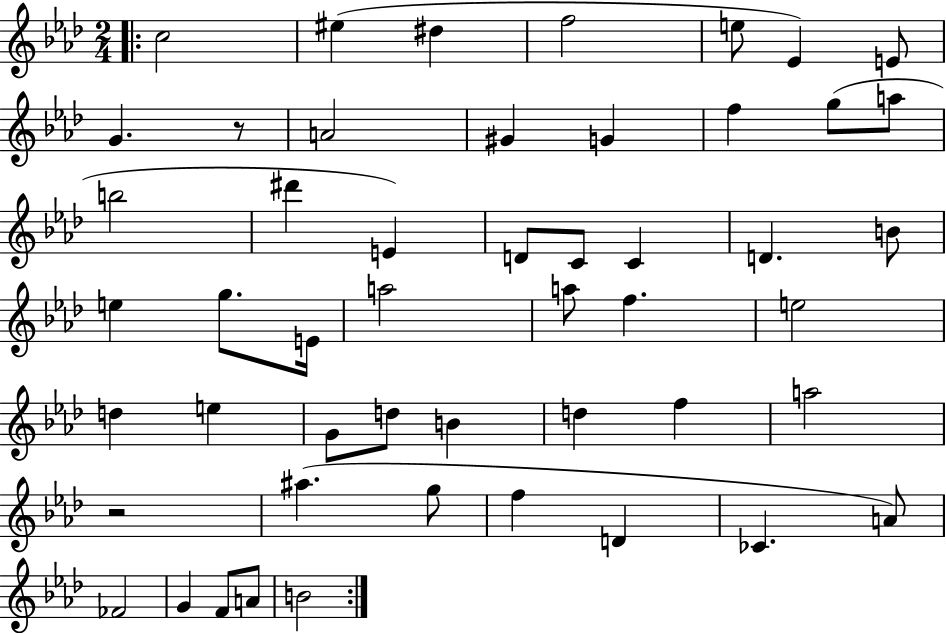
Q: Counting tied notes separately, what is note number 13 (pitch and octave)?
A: G5